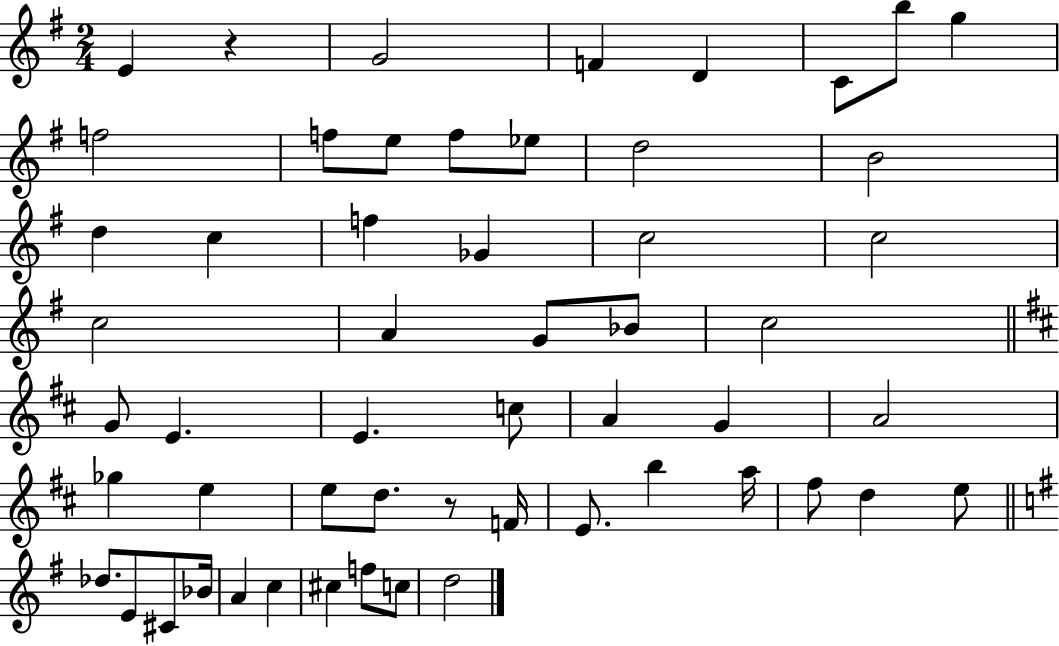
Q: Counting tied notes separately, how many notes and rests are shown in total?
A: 55